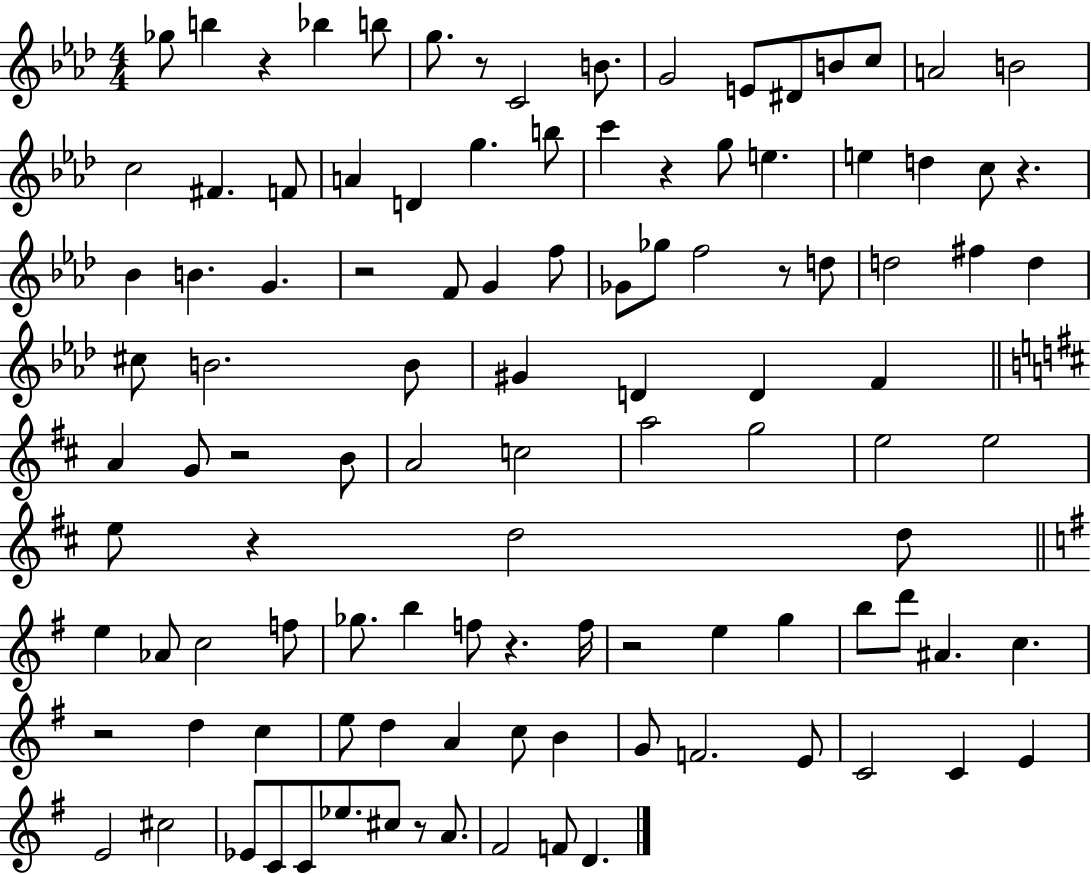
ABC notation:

X:1
T:
M:4/4
L:1/8
K:Ab
_g =b2 z2 _b2 =b | g3/2 z C4 =B3/2 | G4 =E ^D =B c | =A4 =B4 |
c4 ^F3 =F | =A2 =D2 g3 =b | c'2 z2 g =e3 | =e2 =d2 c z3 |
B2 =B3 G3 | z4 F G2 f | _G _g f4 z =d | =d4 ^f2 =d2 |
^c =B6 =B | ^G2 =D2 =D2 F2 ||
K:Bm
A2 G z4 B | A4 =c4 | a4 g4 | e4 e4 |
e z2 d4 d ||
K:G
e2 _A c4 =f | _g3/2 b2 =f z3 =f/2 | z4 e2 g2 | b d' ^A3 c3 |
z4 d2 c2 | e d2 A2 c B2 | G =F6 E | C4 C2 E2 |
E4 ^c4 | _E C C _e3/2 ^c z A3/2 | F4 =F D3 |]